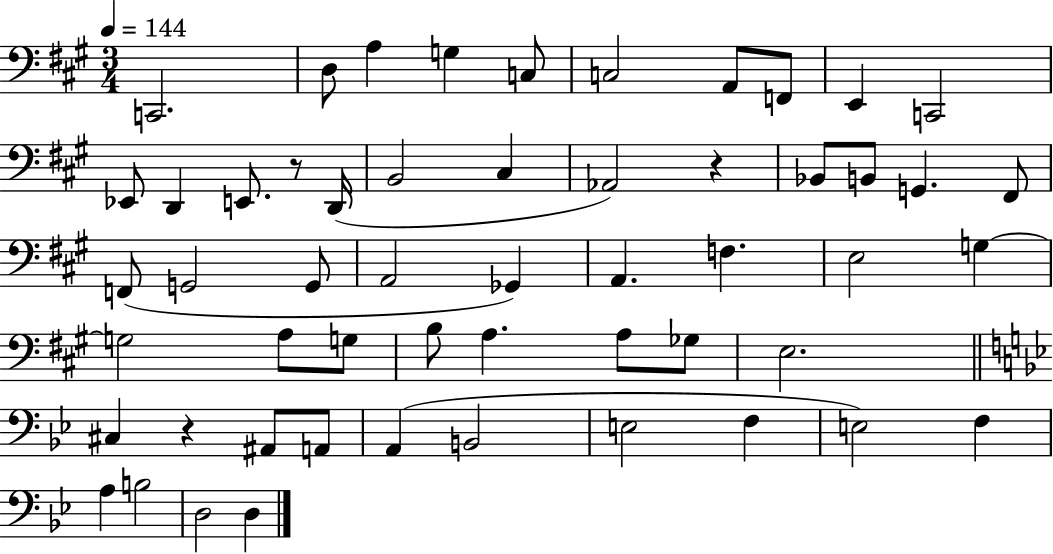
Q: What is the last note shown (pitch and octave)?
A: D3